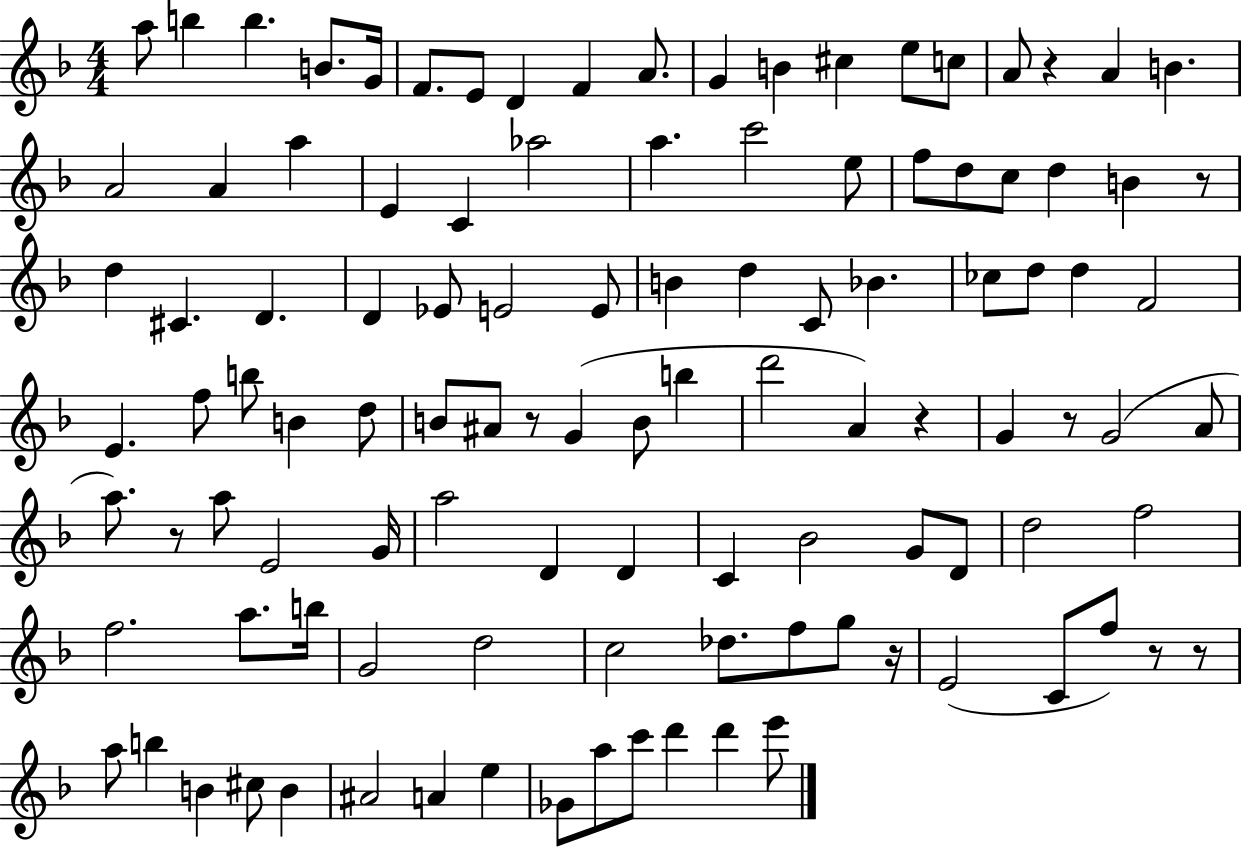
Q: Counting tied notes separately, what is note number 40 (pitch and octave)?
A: B4